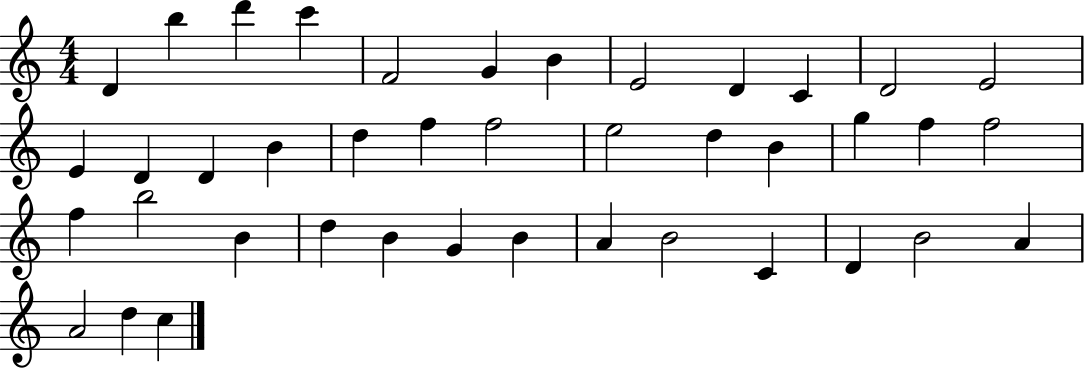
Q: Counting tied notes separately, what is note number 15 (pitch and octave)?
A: D4